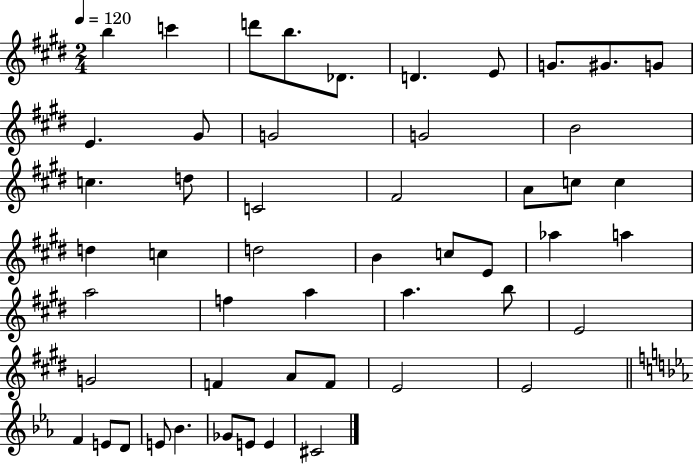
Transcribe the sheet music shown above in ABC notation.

X:1
T:
M:2/4
L:1/8
Q:1/4=120
K:E
b2 =c'2 | =d' b3/2 _D3/2 | =D3 E | =G3/2 ^G3/2 =G |
E3 G | =G4 | =G4 | B4 |
=c3 =d | =C4 | F4 | A =c =c2 |
=d2 =c2 | =d4 | B2 =c E | _a2 =a2 |
a4 | =f2 a2 | a3 b | E4 |
=G4 | =F2 A =F | E4 | E4 ||
K:Eb
F2 =E D | =E B3 | _G =E =E2 | ^C4 |]